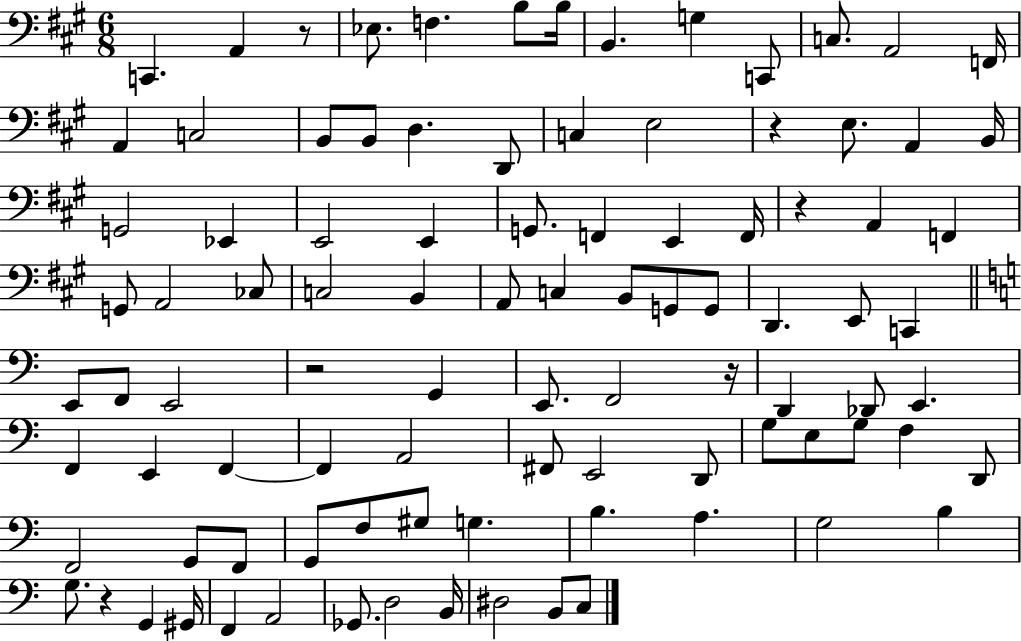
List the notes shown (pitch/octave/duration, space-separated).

C2/q. A2/q R/e Eb3/e. F3/q. B3/e B3/s B2/q. G3/q C2/e C3/e. A2/h F2/s A2/q C3/h B2/e B2/e D3/q. D2/e C3/q E3/h R/q E3/e. A2/q B2/s G2/h Eb2/q E2/h E2/q G2/e. F2/q E2/q F2/s R/q A2/q F2/q G2/e A2/h Cb3/e C3/h B2/q A2/e C3/q B2/e G2/e G2/e D2/q. E2/e C2/q E2/e F2/e E2/h R/h G2/q E2/e. F2/h R/s D2/q Db2/e E2/q. F2/q E2/q F2/q F2/q A2/h F#2/e E2/h D2/e G3/e E3/e G3/e F3/q D2/e F2/h G2/e F2/e G2/e F3/e G#3/e G3/q. B3/q. A3/q. G3/h B3/q G3/e. R/q G2/q G#2/s F2/q A2/h Gb2/e. D3/h B2/s D#3/h B2/e C3/e